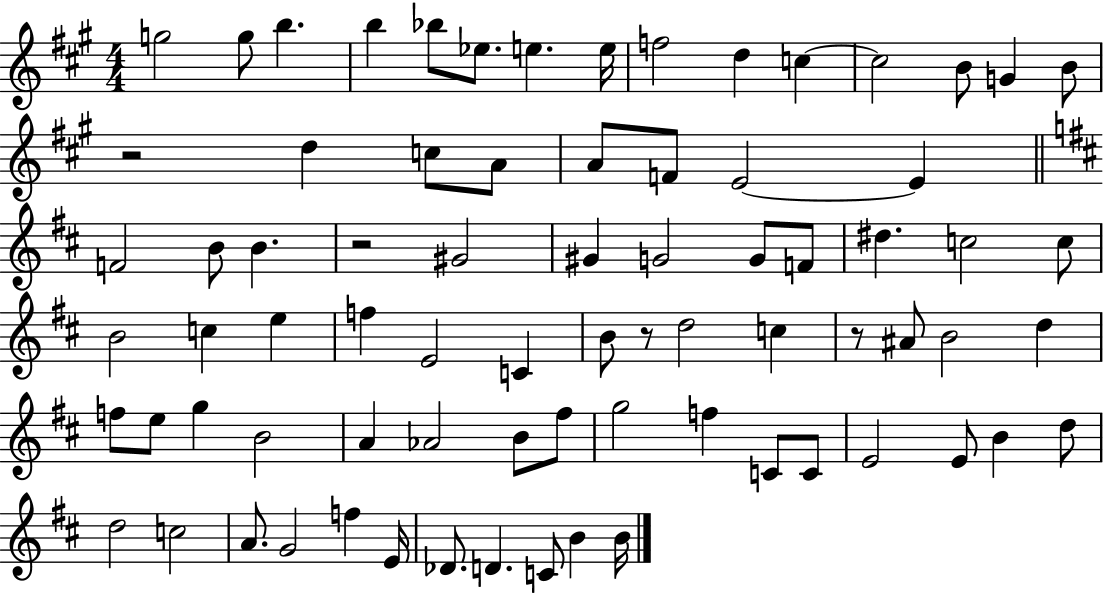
G5/h G5/e B5/q. B5/q Bb5/e Eb5/e. E5/q. E5/s F5/h D5/q C5/q C5/h B4/e G4/q B4/e R/h D5/q C5/e A4/e A4/e F4/e E4/h E4/q F4/h B4/e B4/q. R/h G#4/h G#4/q G4/h G4/e F4/e D#5/q. C5/h C5/e B4/h C5/q E5/q F5/q E4/h C4/q B4/e R/e D5/h C5/q R/e A#4/e B4/h D5/q F5/e E5/e G5/q B4/h A4/q Ab4/h B4/e F#5/e G5/h F5/q C4/e C4/e E4/h E4/e B4/q D5/e D5/h C5/h A4/e. G4/h F5/q E4/s Db4/e. D4/q. C4/e B4/q B4/s